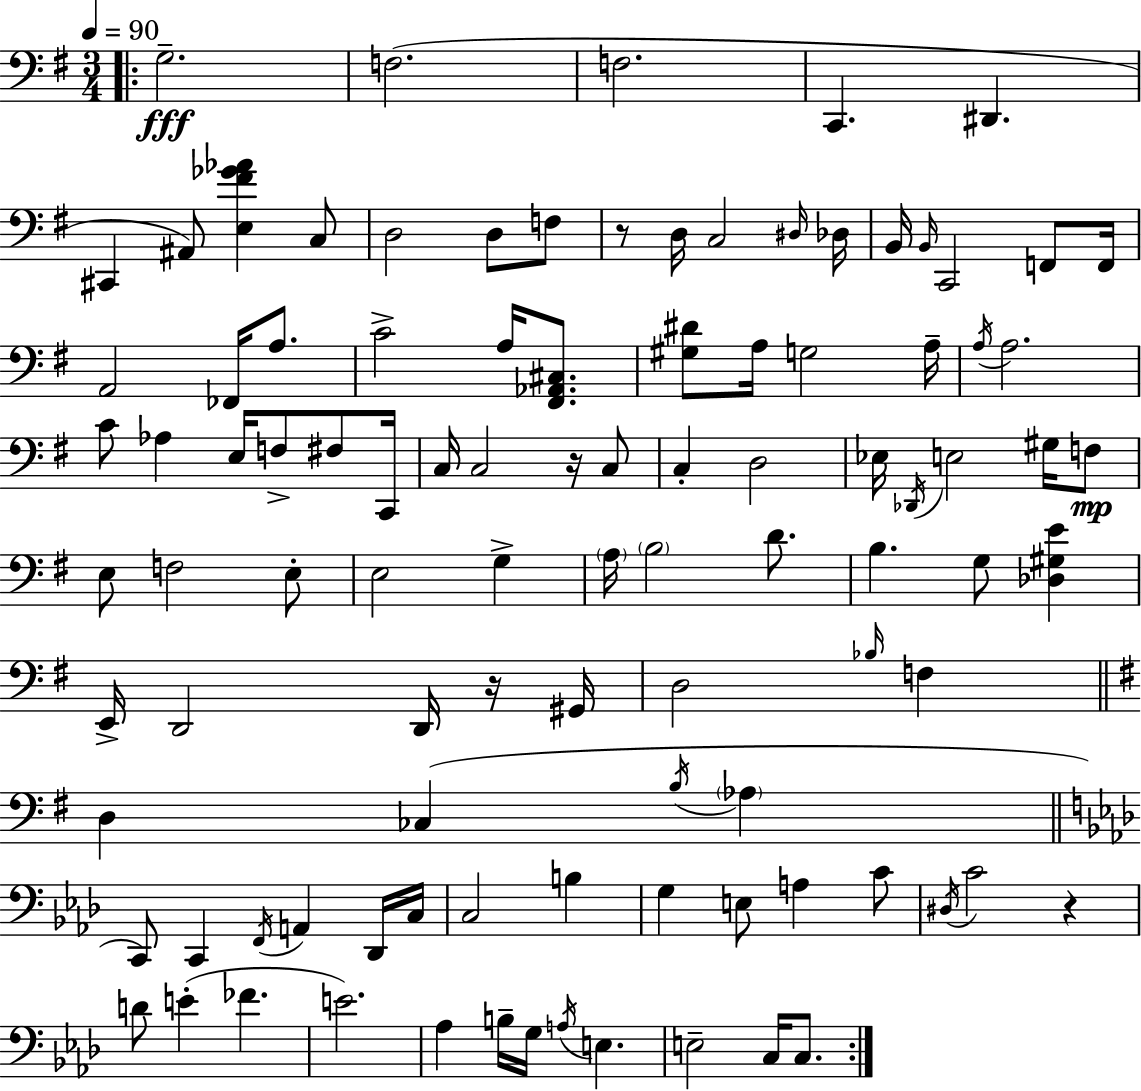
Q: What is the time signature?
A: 3/4